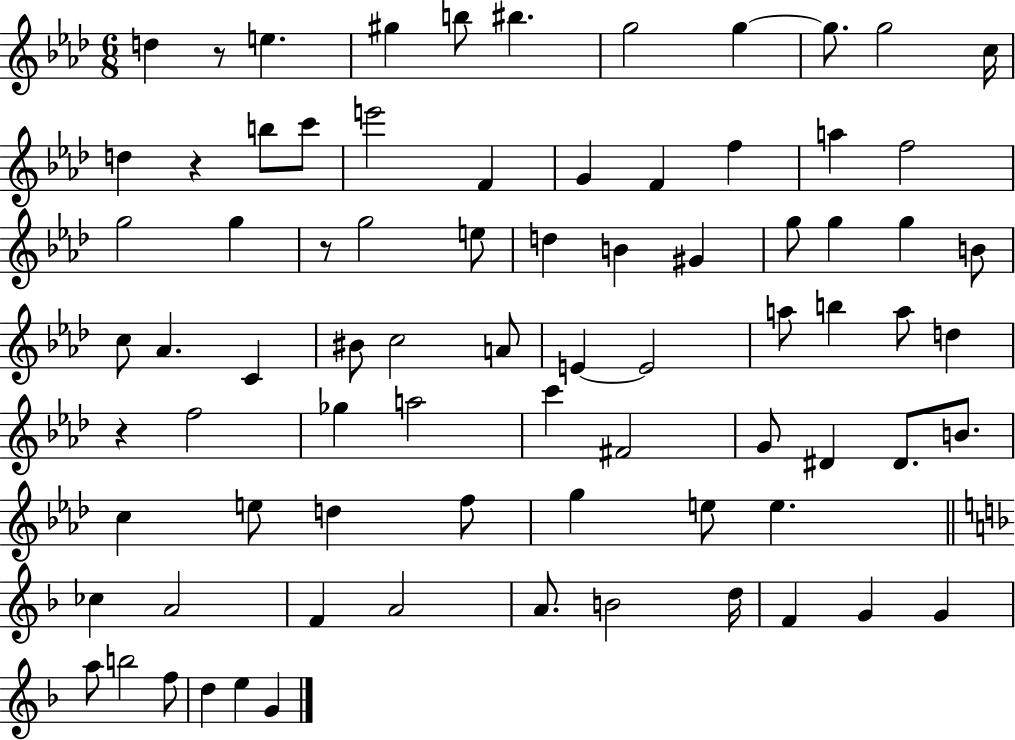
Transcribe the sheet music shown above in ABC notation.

X:1
T:
M:6/8
L:1/8
K:Ab
=d2 z =e3 | ^g2 =b ^b3 | g4 g2- | g3/2 g4 c/2 |
=d2 z2 =b c' | =e'4 F2 | G2 F2 f2 | =a2 f4 |
g4 g2 | z g4 =e | =d2 =B2 ^G2 | g g2 g2 =B |
c A3 C2 | ^B c4 =A | =E2- =E4 | =a =b2 =a =d2 |
z2 f4 | _g2 =a4 | c'2 ^F4 | G ^D2 ^D3/2 =B3/2 |
c2 =e =d2 f | g2 =e =e3 ||
K:Dm
_c2 A4 | F2 A4 | A3/2 =B4 d/2 | F2 G2 G2 |
a =b4 f | d2 e2 G2 |]